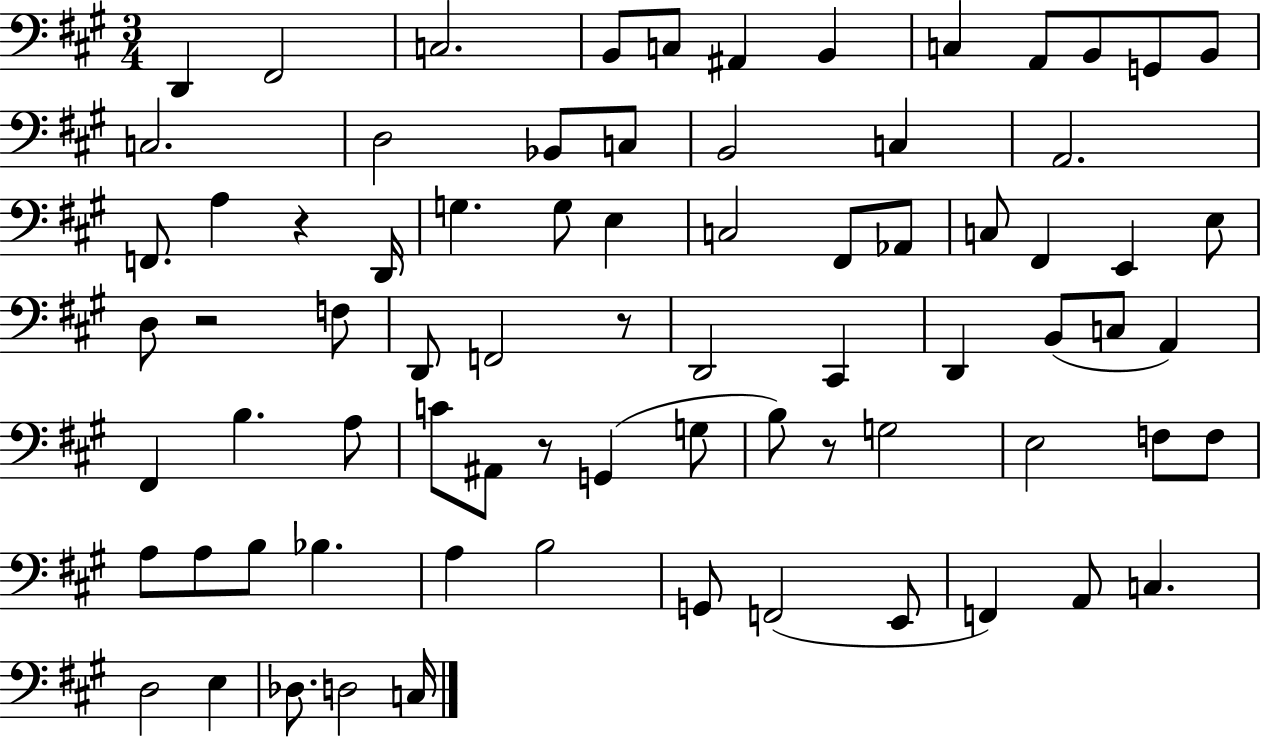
D2/q F#2/h C3/h. B2/e C3/e A#2/q B2/q C3/q A2/e B2/e G2/e B2/e C3/h. D3/h Bb2/e C3/e B2/h C3/q A2/h. F2/e. A3/q R/q D2/s G3/q. G3/e E3/q C3/h F#2/e Ab2/e C3/e F#2/q E2/q E3/e D3/e R/h F3/e D2/e F2/h R/e D2/h C#2/q D2/q B2/e C3/e A2/q F#2/q B3/q. A3/e C4/e A#2/e R/e G2/q G3/e B3/e R/e G3/h E3/h F3/e F3/e A3/e A3/e B3/e Bb3/q. A3/q B3/h G2/e F2/h E2/e F2/q A2/e C3/q. D3/h E3/q Db3/e. D3/h C3/s